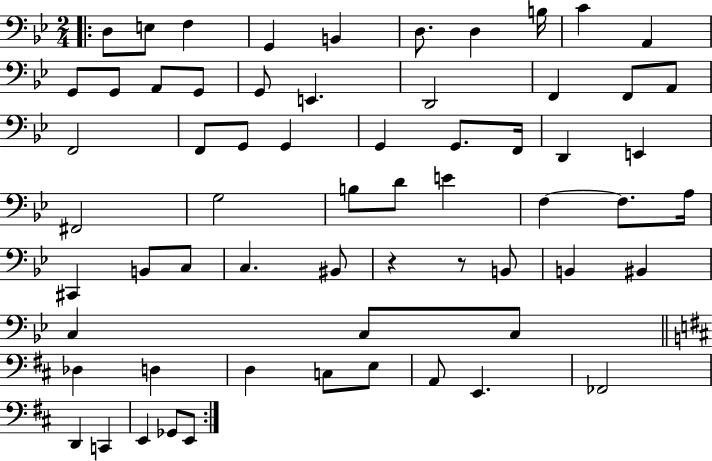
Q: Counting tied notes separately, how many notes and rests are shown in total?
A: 63